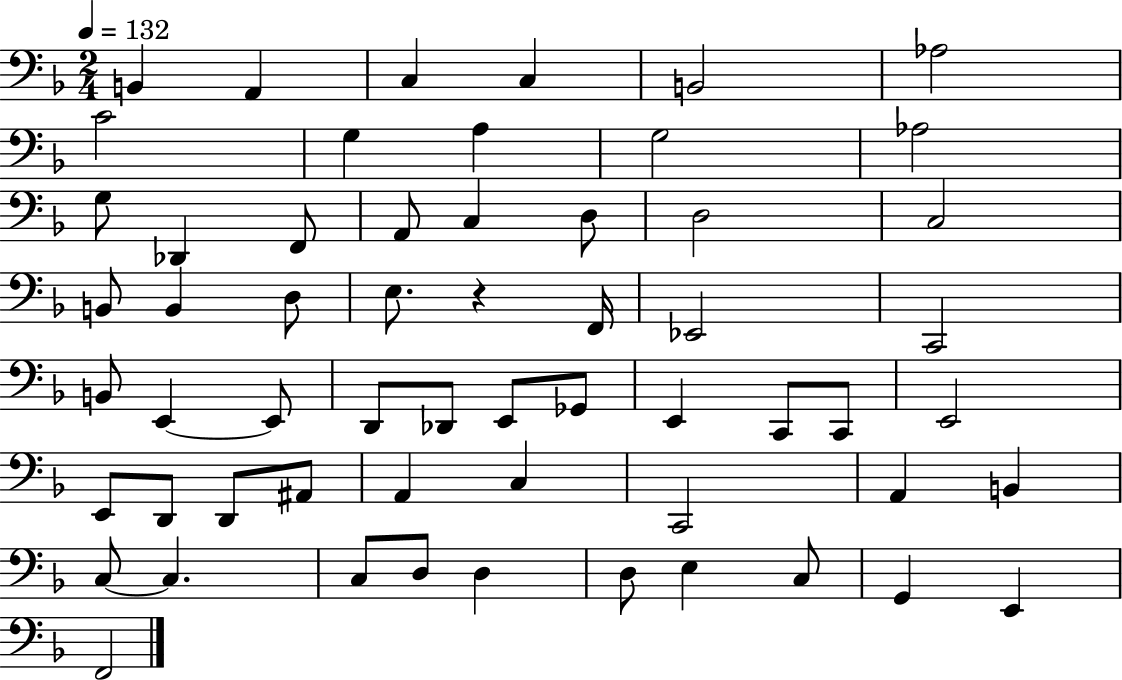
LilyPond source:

{
  \clef bass
  \numericTimeSignature
  \time 2/4
  \key f \major
  \tempo 4 = 132
  b,4 a,4 | c4 c4 | b,2 | aes2 | \break c'2 | g4 a4 | g2 | aes2 | \break g8 des,4 f,8 | a,8 c4 d8 | d2 | c2 | \break b,8 b,4 d8 | e8. r4 f,16 | ees,2 | c,2 | \break b,8 e,4~ e,8 | d,8 des,8 e,8 ges,8 | e,4 c,8 c,8 | e,2 | \break e,8 d,8 d,8 ais,8 | a,4 c4 | c,2 | a,4 b,4 | \break c8~ c4. | c8 d8 d4 | d8 e4 c8 | g,4 e,4 | \break f,2 | \bar "|."
}